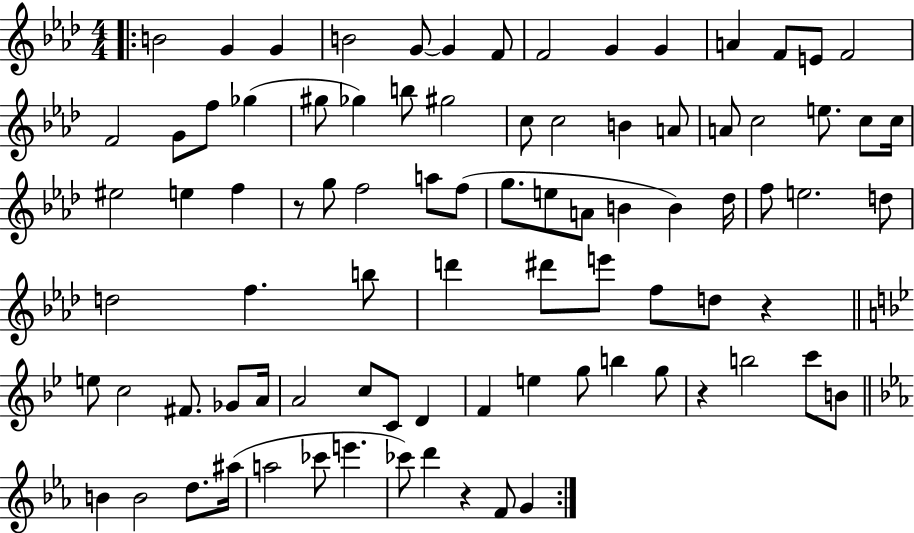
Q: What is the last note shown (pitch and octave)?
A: G4